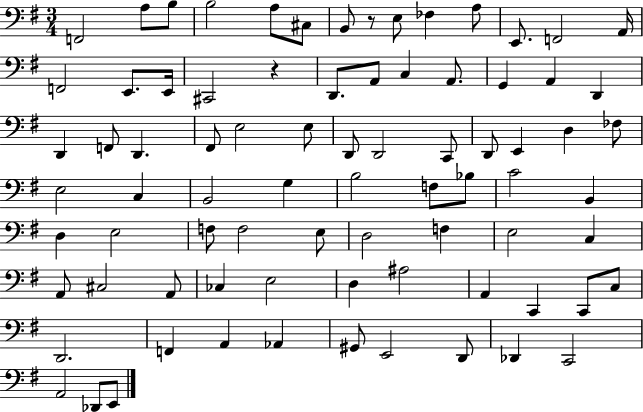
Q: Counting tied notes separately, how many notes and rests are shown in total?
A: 80